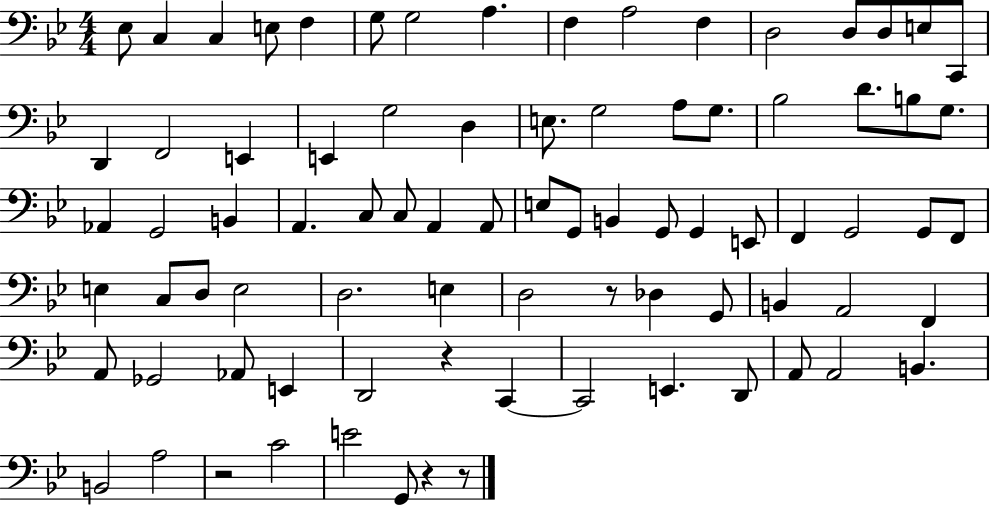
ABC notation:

X:1
T:
M:4/4
L:1/8
K:Bb clef=bass
E, C,2 C,2 =E, F,2 | G, G,4 A,3 | F,2 A,4 F,2 | D,4 D, D, =E, C,, |
D,,2 F,,4 =E,,2 | =E,,2 G,4 D,2 | =E,3/2 G,4 A, G,3/2 | B,4 D3/2 =B, G,3/2 |
_A,,2 G,,4 =B,,2 | A,,3 C, C, A,,2 A,, | =E, G,, =B,,2 G,, G,,2 =E,, | F,,2 G,,4 G,, F,, |
=E,2 C, D, =E,4 | D,6 =E,2 | D,4 z _D,2 G,, | =B,,2 A,,4 F,,2 |
A,, _G,,4 _A,, =E,,2 | D,,4 z2 C,,2- | C,,4 =E,,3 D,, | A,, A,,4 =B,,3 |
=B,,4 A,4 | z4 C4 | =E4 G,, z2 z |]